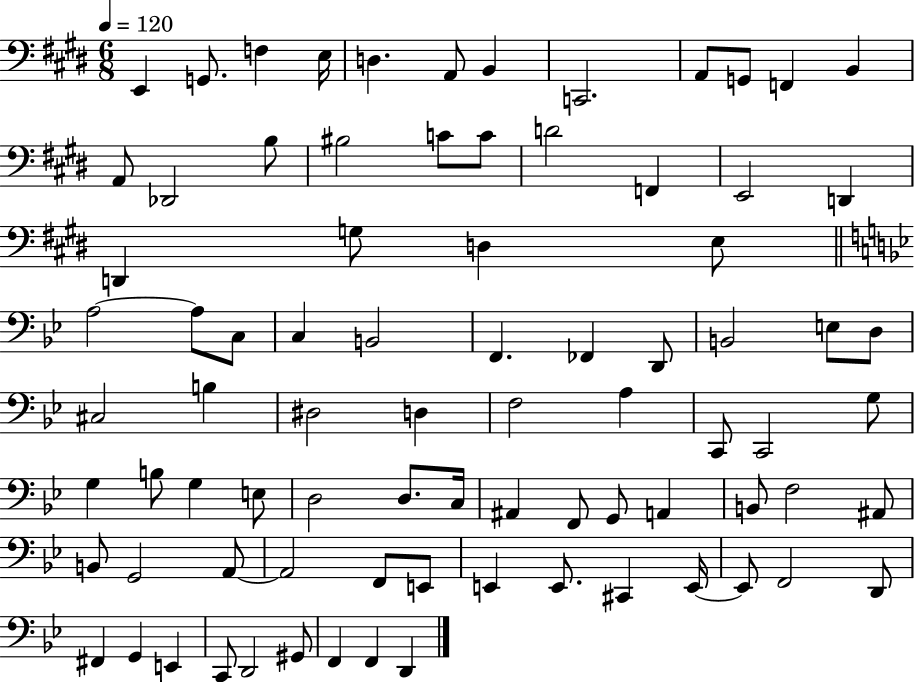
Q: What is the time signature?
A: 6/8